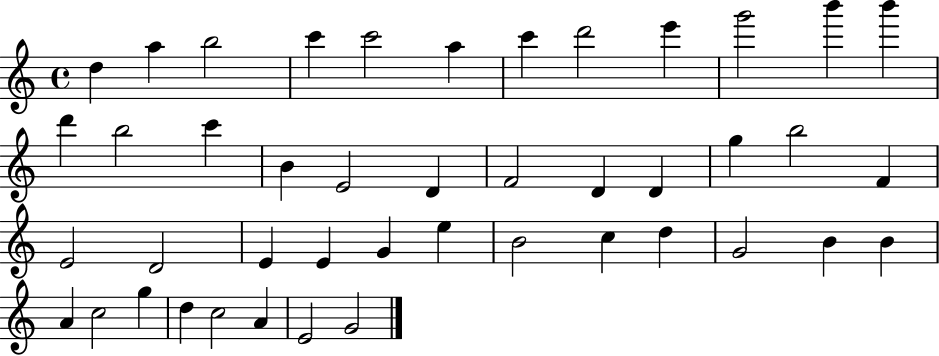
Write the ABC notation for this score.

X:1
T:
M:C
L:1/8
K:C
d2 a2 b4 | c'2 c'4 a2 | c'2 d'4 e'2 | g'4 b'2 b'2 |
d'2 b4 c'2 | B2 E4 D2 | F4 D2 D2 | g2 b4 F2 |
E4 D4 | E2 E2 G2 e2 | B4 c2 d2 | G4 B2 B2 |
A2 c4 g2 | d2 c4 A2 | E4 G4 |]